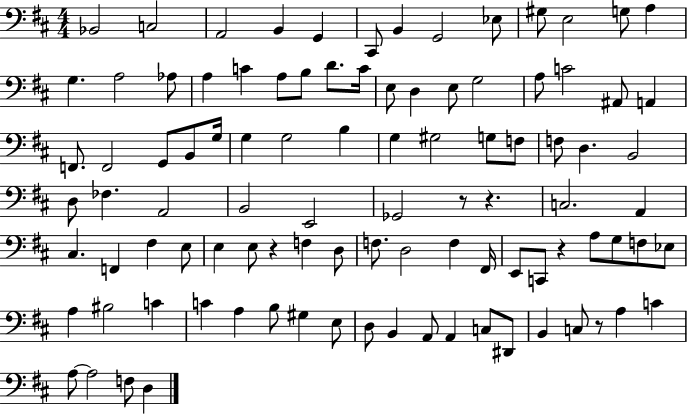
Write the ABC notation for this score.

X:1
T:
M:4/4
L:1/8
K:D clef=bass
_B,,4 =C,4 | A,,4 B,,2 G,,2 | C,, B,,2 G,,4 _E, | ^G, E,4 =G, A,2 |
G,3 A,4 _A, | A,2 =C2 A, B, D3/2 =C/2 | E, D,2 E, G,4 | A, =C4 ^A,, =A,,2 |
=F,,3/2 =F,,4 G,, B,, G,/2 | G,2 G,4 B,2 | G,2 ^G,4 =G, =F, | =F, D,3 B,,4 |
D, _F,3 A,,4 | B,,4 E,,4 | _G,,4 z z3 | =C,6 A,,2 |
C,3 =F,,2 ^F,2 E, | E,2 E, z2 =F,2 D, | =F,3/2 D,4 =F,2 ^F,,/2 | E,, =C,, z2 A, G, =F, _E, |
A,2 ^B,4 =C2 | =C2 A,2 B, ^G,2 E, | D, B,,2 A,, A,,2 =C, ^D,, | B,,2 =C, z A,2 =C2 |
A,- A,4 =F, D,2 |]